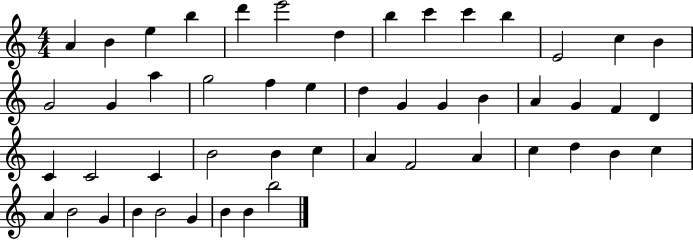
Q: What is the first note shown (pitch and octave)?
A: A4